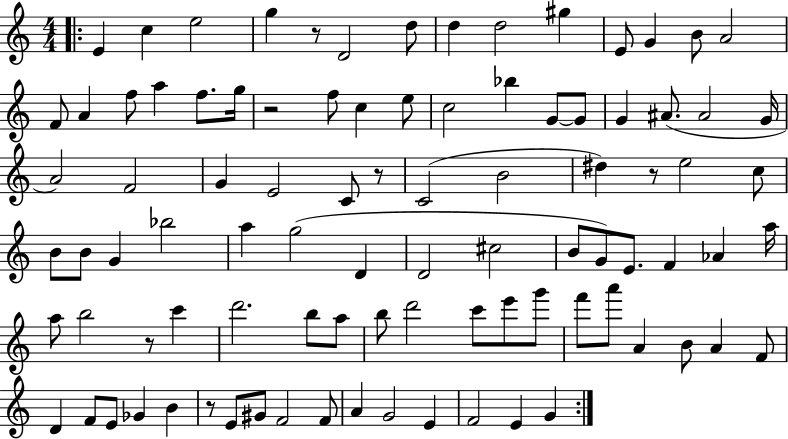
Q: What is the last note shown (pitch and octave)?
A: G4